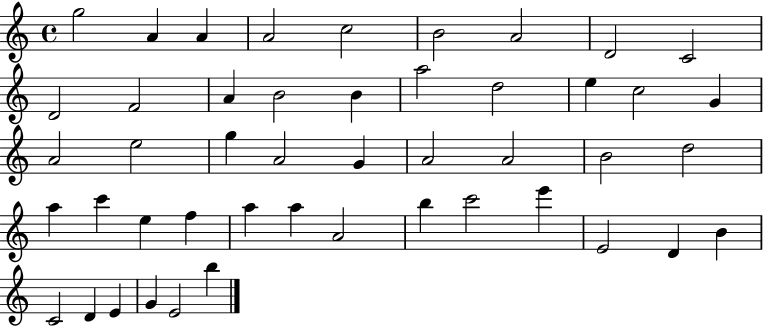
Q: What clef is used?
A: treble